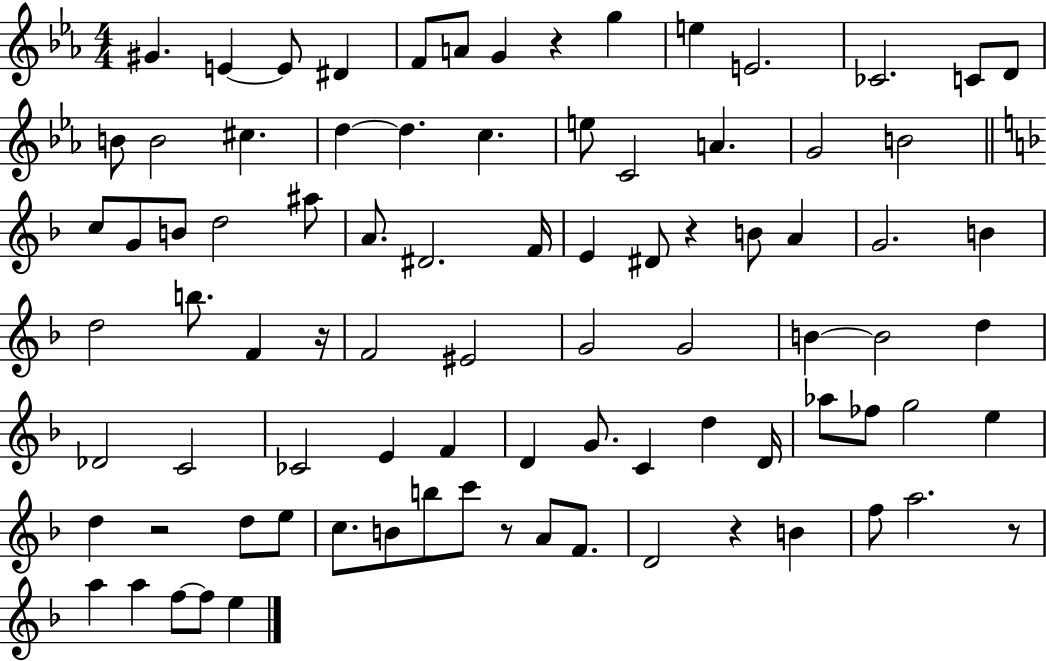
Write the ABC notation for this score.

X:1
T:
M:4/4
L:1/8
K:Eb
^G3 =E2- =E ^D2 | F =A G2 z2 g2 | =e2 =E6 | _C6 =C D |
=B =B4 ^c3 | d2- d3 c3 | =e C4 =A3 | G4 =B4 ||
K:F
c G =B d4 ^a | A3/2 ^D6 F/2 | E2 ^D z2 =B A2 | G6 =B2 |
d4 =b3/2 F2 z/2 | F4 ^E4 | G4 G4 | =B2- =B4 d2 |
_D4 C4 | _C4 E2 F2 | D2 G3/2 C2 d2 D/2 | _a _f g4 e2 |
d2 z4 d e | c3/2 =B =b c' z A F3/2 | D4 z2 =B2 | f a6 z |
a2 a2 f- f e2 |]